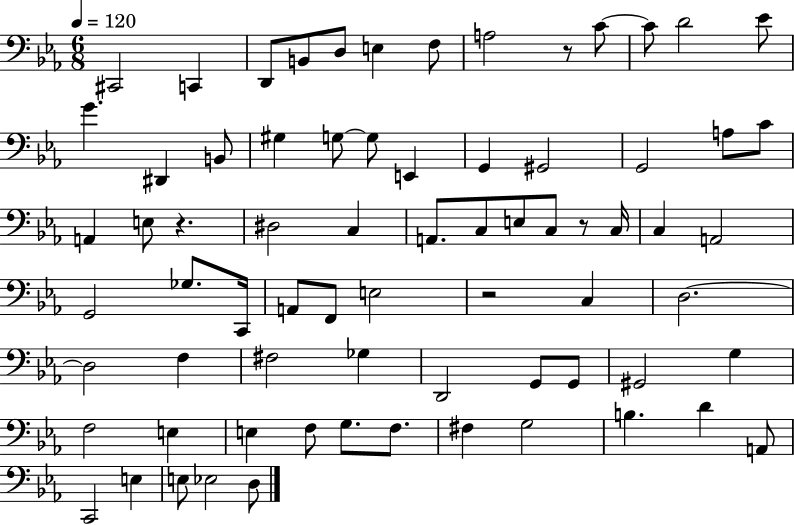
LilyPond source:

{
  \clef bass
  \numericTimeSignature
  \time 6/8
  \key ees \major
  \tempo 4 = 120
  cis,2 c,4 | d,8 b,8 d8 e4 f8 | a2 r8 c'8~ | c'8 d'2 ees'8 | \break g'4. dis,4 b,8 | gis4 g8~ g8 e,4 | g,4 gis,2 | g,2 a8 c'8 | \break a,4 e8 r4. | dis2 c4 | a,8. c8 e8 c8 r8 c16 | c4 a,2 | \break g,2 ges8. c,16 | a,8 f,8 e2 | r2 c4 | d2.~ | \break d2 f4 | fis2 ges4 | d,2 g,8 g,8 | gis,2 g4 | \break f2 e4 | e4 f8 g8. f8. | fis4 g2 | b4. d'4 a,8 | \break c,2 e4 | e8 ees2 d8 | \bar "|."
}